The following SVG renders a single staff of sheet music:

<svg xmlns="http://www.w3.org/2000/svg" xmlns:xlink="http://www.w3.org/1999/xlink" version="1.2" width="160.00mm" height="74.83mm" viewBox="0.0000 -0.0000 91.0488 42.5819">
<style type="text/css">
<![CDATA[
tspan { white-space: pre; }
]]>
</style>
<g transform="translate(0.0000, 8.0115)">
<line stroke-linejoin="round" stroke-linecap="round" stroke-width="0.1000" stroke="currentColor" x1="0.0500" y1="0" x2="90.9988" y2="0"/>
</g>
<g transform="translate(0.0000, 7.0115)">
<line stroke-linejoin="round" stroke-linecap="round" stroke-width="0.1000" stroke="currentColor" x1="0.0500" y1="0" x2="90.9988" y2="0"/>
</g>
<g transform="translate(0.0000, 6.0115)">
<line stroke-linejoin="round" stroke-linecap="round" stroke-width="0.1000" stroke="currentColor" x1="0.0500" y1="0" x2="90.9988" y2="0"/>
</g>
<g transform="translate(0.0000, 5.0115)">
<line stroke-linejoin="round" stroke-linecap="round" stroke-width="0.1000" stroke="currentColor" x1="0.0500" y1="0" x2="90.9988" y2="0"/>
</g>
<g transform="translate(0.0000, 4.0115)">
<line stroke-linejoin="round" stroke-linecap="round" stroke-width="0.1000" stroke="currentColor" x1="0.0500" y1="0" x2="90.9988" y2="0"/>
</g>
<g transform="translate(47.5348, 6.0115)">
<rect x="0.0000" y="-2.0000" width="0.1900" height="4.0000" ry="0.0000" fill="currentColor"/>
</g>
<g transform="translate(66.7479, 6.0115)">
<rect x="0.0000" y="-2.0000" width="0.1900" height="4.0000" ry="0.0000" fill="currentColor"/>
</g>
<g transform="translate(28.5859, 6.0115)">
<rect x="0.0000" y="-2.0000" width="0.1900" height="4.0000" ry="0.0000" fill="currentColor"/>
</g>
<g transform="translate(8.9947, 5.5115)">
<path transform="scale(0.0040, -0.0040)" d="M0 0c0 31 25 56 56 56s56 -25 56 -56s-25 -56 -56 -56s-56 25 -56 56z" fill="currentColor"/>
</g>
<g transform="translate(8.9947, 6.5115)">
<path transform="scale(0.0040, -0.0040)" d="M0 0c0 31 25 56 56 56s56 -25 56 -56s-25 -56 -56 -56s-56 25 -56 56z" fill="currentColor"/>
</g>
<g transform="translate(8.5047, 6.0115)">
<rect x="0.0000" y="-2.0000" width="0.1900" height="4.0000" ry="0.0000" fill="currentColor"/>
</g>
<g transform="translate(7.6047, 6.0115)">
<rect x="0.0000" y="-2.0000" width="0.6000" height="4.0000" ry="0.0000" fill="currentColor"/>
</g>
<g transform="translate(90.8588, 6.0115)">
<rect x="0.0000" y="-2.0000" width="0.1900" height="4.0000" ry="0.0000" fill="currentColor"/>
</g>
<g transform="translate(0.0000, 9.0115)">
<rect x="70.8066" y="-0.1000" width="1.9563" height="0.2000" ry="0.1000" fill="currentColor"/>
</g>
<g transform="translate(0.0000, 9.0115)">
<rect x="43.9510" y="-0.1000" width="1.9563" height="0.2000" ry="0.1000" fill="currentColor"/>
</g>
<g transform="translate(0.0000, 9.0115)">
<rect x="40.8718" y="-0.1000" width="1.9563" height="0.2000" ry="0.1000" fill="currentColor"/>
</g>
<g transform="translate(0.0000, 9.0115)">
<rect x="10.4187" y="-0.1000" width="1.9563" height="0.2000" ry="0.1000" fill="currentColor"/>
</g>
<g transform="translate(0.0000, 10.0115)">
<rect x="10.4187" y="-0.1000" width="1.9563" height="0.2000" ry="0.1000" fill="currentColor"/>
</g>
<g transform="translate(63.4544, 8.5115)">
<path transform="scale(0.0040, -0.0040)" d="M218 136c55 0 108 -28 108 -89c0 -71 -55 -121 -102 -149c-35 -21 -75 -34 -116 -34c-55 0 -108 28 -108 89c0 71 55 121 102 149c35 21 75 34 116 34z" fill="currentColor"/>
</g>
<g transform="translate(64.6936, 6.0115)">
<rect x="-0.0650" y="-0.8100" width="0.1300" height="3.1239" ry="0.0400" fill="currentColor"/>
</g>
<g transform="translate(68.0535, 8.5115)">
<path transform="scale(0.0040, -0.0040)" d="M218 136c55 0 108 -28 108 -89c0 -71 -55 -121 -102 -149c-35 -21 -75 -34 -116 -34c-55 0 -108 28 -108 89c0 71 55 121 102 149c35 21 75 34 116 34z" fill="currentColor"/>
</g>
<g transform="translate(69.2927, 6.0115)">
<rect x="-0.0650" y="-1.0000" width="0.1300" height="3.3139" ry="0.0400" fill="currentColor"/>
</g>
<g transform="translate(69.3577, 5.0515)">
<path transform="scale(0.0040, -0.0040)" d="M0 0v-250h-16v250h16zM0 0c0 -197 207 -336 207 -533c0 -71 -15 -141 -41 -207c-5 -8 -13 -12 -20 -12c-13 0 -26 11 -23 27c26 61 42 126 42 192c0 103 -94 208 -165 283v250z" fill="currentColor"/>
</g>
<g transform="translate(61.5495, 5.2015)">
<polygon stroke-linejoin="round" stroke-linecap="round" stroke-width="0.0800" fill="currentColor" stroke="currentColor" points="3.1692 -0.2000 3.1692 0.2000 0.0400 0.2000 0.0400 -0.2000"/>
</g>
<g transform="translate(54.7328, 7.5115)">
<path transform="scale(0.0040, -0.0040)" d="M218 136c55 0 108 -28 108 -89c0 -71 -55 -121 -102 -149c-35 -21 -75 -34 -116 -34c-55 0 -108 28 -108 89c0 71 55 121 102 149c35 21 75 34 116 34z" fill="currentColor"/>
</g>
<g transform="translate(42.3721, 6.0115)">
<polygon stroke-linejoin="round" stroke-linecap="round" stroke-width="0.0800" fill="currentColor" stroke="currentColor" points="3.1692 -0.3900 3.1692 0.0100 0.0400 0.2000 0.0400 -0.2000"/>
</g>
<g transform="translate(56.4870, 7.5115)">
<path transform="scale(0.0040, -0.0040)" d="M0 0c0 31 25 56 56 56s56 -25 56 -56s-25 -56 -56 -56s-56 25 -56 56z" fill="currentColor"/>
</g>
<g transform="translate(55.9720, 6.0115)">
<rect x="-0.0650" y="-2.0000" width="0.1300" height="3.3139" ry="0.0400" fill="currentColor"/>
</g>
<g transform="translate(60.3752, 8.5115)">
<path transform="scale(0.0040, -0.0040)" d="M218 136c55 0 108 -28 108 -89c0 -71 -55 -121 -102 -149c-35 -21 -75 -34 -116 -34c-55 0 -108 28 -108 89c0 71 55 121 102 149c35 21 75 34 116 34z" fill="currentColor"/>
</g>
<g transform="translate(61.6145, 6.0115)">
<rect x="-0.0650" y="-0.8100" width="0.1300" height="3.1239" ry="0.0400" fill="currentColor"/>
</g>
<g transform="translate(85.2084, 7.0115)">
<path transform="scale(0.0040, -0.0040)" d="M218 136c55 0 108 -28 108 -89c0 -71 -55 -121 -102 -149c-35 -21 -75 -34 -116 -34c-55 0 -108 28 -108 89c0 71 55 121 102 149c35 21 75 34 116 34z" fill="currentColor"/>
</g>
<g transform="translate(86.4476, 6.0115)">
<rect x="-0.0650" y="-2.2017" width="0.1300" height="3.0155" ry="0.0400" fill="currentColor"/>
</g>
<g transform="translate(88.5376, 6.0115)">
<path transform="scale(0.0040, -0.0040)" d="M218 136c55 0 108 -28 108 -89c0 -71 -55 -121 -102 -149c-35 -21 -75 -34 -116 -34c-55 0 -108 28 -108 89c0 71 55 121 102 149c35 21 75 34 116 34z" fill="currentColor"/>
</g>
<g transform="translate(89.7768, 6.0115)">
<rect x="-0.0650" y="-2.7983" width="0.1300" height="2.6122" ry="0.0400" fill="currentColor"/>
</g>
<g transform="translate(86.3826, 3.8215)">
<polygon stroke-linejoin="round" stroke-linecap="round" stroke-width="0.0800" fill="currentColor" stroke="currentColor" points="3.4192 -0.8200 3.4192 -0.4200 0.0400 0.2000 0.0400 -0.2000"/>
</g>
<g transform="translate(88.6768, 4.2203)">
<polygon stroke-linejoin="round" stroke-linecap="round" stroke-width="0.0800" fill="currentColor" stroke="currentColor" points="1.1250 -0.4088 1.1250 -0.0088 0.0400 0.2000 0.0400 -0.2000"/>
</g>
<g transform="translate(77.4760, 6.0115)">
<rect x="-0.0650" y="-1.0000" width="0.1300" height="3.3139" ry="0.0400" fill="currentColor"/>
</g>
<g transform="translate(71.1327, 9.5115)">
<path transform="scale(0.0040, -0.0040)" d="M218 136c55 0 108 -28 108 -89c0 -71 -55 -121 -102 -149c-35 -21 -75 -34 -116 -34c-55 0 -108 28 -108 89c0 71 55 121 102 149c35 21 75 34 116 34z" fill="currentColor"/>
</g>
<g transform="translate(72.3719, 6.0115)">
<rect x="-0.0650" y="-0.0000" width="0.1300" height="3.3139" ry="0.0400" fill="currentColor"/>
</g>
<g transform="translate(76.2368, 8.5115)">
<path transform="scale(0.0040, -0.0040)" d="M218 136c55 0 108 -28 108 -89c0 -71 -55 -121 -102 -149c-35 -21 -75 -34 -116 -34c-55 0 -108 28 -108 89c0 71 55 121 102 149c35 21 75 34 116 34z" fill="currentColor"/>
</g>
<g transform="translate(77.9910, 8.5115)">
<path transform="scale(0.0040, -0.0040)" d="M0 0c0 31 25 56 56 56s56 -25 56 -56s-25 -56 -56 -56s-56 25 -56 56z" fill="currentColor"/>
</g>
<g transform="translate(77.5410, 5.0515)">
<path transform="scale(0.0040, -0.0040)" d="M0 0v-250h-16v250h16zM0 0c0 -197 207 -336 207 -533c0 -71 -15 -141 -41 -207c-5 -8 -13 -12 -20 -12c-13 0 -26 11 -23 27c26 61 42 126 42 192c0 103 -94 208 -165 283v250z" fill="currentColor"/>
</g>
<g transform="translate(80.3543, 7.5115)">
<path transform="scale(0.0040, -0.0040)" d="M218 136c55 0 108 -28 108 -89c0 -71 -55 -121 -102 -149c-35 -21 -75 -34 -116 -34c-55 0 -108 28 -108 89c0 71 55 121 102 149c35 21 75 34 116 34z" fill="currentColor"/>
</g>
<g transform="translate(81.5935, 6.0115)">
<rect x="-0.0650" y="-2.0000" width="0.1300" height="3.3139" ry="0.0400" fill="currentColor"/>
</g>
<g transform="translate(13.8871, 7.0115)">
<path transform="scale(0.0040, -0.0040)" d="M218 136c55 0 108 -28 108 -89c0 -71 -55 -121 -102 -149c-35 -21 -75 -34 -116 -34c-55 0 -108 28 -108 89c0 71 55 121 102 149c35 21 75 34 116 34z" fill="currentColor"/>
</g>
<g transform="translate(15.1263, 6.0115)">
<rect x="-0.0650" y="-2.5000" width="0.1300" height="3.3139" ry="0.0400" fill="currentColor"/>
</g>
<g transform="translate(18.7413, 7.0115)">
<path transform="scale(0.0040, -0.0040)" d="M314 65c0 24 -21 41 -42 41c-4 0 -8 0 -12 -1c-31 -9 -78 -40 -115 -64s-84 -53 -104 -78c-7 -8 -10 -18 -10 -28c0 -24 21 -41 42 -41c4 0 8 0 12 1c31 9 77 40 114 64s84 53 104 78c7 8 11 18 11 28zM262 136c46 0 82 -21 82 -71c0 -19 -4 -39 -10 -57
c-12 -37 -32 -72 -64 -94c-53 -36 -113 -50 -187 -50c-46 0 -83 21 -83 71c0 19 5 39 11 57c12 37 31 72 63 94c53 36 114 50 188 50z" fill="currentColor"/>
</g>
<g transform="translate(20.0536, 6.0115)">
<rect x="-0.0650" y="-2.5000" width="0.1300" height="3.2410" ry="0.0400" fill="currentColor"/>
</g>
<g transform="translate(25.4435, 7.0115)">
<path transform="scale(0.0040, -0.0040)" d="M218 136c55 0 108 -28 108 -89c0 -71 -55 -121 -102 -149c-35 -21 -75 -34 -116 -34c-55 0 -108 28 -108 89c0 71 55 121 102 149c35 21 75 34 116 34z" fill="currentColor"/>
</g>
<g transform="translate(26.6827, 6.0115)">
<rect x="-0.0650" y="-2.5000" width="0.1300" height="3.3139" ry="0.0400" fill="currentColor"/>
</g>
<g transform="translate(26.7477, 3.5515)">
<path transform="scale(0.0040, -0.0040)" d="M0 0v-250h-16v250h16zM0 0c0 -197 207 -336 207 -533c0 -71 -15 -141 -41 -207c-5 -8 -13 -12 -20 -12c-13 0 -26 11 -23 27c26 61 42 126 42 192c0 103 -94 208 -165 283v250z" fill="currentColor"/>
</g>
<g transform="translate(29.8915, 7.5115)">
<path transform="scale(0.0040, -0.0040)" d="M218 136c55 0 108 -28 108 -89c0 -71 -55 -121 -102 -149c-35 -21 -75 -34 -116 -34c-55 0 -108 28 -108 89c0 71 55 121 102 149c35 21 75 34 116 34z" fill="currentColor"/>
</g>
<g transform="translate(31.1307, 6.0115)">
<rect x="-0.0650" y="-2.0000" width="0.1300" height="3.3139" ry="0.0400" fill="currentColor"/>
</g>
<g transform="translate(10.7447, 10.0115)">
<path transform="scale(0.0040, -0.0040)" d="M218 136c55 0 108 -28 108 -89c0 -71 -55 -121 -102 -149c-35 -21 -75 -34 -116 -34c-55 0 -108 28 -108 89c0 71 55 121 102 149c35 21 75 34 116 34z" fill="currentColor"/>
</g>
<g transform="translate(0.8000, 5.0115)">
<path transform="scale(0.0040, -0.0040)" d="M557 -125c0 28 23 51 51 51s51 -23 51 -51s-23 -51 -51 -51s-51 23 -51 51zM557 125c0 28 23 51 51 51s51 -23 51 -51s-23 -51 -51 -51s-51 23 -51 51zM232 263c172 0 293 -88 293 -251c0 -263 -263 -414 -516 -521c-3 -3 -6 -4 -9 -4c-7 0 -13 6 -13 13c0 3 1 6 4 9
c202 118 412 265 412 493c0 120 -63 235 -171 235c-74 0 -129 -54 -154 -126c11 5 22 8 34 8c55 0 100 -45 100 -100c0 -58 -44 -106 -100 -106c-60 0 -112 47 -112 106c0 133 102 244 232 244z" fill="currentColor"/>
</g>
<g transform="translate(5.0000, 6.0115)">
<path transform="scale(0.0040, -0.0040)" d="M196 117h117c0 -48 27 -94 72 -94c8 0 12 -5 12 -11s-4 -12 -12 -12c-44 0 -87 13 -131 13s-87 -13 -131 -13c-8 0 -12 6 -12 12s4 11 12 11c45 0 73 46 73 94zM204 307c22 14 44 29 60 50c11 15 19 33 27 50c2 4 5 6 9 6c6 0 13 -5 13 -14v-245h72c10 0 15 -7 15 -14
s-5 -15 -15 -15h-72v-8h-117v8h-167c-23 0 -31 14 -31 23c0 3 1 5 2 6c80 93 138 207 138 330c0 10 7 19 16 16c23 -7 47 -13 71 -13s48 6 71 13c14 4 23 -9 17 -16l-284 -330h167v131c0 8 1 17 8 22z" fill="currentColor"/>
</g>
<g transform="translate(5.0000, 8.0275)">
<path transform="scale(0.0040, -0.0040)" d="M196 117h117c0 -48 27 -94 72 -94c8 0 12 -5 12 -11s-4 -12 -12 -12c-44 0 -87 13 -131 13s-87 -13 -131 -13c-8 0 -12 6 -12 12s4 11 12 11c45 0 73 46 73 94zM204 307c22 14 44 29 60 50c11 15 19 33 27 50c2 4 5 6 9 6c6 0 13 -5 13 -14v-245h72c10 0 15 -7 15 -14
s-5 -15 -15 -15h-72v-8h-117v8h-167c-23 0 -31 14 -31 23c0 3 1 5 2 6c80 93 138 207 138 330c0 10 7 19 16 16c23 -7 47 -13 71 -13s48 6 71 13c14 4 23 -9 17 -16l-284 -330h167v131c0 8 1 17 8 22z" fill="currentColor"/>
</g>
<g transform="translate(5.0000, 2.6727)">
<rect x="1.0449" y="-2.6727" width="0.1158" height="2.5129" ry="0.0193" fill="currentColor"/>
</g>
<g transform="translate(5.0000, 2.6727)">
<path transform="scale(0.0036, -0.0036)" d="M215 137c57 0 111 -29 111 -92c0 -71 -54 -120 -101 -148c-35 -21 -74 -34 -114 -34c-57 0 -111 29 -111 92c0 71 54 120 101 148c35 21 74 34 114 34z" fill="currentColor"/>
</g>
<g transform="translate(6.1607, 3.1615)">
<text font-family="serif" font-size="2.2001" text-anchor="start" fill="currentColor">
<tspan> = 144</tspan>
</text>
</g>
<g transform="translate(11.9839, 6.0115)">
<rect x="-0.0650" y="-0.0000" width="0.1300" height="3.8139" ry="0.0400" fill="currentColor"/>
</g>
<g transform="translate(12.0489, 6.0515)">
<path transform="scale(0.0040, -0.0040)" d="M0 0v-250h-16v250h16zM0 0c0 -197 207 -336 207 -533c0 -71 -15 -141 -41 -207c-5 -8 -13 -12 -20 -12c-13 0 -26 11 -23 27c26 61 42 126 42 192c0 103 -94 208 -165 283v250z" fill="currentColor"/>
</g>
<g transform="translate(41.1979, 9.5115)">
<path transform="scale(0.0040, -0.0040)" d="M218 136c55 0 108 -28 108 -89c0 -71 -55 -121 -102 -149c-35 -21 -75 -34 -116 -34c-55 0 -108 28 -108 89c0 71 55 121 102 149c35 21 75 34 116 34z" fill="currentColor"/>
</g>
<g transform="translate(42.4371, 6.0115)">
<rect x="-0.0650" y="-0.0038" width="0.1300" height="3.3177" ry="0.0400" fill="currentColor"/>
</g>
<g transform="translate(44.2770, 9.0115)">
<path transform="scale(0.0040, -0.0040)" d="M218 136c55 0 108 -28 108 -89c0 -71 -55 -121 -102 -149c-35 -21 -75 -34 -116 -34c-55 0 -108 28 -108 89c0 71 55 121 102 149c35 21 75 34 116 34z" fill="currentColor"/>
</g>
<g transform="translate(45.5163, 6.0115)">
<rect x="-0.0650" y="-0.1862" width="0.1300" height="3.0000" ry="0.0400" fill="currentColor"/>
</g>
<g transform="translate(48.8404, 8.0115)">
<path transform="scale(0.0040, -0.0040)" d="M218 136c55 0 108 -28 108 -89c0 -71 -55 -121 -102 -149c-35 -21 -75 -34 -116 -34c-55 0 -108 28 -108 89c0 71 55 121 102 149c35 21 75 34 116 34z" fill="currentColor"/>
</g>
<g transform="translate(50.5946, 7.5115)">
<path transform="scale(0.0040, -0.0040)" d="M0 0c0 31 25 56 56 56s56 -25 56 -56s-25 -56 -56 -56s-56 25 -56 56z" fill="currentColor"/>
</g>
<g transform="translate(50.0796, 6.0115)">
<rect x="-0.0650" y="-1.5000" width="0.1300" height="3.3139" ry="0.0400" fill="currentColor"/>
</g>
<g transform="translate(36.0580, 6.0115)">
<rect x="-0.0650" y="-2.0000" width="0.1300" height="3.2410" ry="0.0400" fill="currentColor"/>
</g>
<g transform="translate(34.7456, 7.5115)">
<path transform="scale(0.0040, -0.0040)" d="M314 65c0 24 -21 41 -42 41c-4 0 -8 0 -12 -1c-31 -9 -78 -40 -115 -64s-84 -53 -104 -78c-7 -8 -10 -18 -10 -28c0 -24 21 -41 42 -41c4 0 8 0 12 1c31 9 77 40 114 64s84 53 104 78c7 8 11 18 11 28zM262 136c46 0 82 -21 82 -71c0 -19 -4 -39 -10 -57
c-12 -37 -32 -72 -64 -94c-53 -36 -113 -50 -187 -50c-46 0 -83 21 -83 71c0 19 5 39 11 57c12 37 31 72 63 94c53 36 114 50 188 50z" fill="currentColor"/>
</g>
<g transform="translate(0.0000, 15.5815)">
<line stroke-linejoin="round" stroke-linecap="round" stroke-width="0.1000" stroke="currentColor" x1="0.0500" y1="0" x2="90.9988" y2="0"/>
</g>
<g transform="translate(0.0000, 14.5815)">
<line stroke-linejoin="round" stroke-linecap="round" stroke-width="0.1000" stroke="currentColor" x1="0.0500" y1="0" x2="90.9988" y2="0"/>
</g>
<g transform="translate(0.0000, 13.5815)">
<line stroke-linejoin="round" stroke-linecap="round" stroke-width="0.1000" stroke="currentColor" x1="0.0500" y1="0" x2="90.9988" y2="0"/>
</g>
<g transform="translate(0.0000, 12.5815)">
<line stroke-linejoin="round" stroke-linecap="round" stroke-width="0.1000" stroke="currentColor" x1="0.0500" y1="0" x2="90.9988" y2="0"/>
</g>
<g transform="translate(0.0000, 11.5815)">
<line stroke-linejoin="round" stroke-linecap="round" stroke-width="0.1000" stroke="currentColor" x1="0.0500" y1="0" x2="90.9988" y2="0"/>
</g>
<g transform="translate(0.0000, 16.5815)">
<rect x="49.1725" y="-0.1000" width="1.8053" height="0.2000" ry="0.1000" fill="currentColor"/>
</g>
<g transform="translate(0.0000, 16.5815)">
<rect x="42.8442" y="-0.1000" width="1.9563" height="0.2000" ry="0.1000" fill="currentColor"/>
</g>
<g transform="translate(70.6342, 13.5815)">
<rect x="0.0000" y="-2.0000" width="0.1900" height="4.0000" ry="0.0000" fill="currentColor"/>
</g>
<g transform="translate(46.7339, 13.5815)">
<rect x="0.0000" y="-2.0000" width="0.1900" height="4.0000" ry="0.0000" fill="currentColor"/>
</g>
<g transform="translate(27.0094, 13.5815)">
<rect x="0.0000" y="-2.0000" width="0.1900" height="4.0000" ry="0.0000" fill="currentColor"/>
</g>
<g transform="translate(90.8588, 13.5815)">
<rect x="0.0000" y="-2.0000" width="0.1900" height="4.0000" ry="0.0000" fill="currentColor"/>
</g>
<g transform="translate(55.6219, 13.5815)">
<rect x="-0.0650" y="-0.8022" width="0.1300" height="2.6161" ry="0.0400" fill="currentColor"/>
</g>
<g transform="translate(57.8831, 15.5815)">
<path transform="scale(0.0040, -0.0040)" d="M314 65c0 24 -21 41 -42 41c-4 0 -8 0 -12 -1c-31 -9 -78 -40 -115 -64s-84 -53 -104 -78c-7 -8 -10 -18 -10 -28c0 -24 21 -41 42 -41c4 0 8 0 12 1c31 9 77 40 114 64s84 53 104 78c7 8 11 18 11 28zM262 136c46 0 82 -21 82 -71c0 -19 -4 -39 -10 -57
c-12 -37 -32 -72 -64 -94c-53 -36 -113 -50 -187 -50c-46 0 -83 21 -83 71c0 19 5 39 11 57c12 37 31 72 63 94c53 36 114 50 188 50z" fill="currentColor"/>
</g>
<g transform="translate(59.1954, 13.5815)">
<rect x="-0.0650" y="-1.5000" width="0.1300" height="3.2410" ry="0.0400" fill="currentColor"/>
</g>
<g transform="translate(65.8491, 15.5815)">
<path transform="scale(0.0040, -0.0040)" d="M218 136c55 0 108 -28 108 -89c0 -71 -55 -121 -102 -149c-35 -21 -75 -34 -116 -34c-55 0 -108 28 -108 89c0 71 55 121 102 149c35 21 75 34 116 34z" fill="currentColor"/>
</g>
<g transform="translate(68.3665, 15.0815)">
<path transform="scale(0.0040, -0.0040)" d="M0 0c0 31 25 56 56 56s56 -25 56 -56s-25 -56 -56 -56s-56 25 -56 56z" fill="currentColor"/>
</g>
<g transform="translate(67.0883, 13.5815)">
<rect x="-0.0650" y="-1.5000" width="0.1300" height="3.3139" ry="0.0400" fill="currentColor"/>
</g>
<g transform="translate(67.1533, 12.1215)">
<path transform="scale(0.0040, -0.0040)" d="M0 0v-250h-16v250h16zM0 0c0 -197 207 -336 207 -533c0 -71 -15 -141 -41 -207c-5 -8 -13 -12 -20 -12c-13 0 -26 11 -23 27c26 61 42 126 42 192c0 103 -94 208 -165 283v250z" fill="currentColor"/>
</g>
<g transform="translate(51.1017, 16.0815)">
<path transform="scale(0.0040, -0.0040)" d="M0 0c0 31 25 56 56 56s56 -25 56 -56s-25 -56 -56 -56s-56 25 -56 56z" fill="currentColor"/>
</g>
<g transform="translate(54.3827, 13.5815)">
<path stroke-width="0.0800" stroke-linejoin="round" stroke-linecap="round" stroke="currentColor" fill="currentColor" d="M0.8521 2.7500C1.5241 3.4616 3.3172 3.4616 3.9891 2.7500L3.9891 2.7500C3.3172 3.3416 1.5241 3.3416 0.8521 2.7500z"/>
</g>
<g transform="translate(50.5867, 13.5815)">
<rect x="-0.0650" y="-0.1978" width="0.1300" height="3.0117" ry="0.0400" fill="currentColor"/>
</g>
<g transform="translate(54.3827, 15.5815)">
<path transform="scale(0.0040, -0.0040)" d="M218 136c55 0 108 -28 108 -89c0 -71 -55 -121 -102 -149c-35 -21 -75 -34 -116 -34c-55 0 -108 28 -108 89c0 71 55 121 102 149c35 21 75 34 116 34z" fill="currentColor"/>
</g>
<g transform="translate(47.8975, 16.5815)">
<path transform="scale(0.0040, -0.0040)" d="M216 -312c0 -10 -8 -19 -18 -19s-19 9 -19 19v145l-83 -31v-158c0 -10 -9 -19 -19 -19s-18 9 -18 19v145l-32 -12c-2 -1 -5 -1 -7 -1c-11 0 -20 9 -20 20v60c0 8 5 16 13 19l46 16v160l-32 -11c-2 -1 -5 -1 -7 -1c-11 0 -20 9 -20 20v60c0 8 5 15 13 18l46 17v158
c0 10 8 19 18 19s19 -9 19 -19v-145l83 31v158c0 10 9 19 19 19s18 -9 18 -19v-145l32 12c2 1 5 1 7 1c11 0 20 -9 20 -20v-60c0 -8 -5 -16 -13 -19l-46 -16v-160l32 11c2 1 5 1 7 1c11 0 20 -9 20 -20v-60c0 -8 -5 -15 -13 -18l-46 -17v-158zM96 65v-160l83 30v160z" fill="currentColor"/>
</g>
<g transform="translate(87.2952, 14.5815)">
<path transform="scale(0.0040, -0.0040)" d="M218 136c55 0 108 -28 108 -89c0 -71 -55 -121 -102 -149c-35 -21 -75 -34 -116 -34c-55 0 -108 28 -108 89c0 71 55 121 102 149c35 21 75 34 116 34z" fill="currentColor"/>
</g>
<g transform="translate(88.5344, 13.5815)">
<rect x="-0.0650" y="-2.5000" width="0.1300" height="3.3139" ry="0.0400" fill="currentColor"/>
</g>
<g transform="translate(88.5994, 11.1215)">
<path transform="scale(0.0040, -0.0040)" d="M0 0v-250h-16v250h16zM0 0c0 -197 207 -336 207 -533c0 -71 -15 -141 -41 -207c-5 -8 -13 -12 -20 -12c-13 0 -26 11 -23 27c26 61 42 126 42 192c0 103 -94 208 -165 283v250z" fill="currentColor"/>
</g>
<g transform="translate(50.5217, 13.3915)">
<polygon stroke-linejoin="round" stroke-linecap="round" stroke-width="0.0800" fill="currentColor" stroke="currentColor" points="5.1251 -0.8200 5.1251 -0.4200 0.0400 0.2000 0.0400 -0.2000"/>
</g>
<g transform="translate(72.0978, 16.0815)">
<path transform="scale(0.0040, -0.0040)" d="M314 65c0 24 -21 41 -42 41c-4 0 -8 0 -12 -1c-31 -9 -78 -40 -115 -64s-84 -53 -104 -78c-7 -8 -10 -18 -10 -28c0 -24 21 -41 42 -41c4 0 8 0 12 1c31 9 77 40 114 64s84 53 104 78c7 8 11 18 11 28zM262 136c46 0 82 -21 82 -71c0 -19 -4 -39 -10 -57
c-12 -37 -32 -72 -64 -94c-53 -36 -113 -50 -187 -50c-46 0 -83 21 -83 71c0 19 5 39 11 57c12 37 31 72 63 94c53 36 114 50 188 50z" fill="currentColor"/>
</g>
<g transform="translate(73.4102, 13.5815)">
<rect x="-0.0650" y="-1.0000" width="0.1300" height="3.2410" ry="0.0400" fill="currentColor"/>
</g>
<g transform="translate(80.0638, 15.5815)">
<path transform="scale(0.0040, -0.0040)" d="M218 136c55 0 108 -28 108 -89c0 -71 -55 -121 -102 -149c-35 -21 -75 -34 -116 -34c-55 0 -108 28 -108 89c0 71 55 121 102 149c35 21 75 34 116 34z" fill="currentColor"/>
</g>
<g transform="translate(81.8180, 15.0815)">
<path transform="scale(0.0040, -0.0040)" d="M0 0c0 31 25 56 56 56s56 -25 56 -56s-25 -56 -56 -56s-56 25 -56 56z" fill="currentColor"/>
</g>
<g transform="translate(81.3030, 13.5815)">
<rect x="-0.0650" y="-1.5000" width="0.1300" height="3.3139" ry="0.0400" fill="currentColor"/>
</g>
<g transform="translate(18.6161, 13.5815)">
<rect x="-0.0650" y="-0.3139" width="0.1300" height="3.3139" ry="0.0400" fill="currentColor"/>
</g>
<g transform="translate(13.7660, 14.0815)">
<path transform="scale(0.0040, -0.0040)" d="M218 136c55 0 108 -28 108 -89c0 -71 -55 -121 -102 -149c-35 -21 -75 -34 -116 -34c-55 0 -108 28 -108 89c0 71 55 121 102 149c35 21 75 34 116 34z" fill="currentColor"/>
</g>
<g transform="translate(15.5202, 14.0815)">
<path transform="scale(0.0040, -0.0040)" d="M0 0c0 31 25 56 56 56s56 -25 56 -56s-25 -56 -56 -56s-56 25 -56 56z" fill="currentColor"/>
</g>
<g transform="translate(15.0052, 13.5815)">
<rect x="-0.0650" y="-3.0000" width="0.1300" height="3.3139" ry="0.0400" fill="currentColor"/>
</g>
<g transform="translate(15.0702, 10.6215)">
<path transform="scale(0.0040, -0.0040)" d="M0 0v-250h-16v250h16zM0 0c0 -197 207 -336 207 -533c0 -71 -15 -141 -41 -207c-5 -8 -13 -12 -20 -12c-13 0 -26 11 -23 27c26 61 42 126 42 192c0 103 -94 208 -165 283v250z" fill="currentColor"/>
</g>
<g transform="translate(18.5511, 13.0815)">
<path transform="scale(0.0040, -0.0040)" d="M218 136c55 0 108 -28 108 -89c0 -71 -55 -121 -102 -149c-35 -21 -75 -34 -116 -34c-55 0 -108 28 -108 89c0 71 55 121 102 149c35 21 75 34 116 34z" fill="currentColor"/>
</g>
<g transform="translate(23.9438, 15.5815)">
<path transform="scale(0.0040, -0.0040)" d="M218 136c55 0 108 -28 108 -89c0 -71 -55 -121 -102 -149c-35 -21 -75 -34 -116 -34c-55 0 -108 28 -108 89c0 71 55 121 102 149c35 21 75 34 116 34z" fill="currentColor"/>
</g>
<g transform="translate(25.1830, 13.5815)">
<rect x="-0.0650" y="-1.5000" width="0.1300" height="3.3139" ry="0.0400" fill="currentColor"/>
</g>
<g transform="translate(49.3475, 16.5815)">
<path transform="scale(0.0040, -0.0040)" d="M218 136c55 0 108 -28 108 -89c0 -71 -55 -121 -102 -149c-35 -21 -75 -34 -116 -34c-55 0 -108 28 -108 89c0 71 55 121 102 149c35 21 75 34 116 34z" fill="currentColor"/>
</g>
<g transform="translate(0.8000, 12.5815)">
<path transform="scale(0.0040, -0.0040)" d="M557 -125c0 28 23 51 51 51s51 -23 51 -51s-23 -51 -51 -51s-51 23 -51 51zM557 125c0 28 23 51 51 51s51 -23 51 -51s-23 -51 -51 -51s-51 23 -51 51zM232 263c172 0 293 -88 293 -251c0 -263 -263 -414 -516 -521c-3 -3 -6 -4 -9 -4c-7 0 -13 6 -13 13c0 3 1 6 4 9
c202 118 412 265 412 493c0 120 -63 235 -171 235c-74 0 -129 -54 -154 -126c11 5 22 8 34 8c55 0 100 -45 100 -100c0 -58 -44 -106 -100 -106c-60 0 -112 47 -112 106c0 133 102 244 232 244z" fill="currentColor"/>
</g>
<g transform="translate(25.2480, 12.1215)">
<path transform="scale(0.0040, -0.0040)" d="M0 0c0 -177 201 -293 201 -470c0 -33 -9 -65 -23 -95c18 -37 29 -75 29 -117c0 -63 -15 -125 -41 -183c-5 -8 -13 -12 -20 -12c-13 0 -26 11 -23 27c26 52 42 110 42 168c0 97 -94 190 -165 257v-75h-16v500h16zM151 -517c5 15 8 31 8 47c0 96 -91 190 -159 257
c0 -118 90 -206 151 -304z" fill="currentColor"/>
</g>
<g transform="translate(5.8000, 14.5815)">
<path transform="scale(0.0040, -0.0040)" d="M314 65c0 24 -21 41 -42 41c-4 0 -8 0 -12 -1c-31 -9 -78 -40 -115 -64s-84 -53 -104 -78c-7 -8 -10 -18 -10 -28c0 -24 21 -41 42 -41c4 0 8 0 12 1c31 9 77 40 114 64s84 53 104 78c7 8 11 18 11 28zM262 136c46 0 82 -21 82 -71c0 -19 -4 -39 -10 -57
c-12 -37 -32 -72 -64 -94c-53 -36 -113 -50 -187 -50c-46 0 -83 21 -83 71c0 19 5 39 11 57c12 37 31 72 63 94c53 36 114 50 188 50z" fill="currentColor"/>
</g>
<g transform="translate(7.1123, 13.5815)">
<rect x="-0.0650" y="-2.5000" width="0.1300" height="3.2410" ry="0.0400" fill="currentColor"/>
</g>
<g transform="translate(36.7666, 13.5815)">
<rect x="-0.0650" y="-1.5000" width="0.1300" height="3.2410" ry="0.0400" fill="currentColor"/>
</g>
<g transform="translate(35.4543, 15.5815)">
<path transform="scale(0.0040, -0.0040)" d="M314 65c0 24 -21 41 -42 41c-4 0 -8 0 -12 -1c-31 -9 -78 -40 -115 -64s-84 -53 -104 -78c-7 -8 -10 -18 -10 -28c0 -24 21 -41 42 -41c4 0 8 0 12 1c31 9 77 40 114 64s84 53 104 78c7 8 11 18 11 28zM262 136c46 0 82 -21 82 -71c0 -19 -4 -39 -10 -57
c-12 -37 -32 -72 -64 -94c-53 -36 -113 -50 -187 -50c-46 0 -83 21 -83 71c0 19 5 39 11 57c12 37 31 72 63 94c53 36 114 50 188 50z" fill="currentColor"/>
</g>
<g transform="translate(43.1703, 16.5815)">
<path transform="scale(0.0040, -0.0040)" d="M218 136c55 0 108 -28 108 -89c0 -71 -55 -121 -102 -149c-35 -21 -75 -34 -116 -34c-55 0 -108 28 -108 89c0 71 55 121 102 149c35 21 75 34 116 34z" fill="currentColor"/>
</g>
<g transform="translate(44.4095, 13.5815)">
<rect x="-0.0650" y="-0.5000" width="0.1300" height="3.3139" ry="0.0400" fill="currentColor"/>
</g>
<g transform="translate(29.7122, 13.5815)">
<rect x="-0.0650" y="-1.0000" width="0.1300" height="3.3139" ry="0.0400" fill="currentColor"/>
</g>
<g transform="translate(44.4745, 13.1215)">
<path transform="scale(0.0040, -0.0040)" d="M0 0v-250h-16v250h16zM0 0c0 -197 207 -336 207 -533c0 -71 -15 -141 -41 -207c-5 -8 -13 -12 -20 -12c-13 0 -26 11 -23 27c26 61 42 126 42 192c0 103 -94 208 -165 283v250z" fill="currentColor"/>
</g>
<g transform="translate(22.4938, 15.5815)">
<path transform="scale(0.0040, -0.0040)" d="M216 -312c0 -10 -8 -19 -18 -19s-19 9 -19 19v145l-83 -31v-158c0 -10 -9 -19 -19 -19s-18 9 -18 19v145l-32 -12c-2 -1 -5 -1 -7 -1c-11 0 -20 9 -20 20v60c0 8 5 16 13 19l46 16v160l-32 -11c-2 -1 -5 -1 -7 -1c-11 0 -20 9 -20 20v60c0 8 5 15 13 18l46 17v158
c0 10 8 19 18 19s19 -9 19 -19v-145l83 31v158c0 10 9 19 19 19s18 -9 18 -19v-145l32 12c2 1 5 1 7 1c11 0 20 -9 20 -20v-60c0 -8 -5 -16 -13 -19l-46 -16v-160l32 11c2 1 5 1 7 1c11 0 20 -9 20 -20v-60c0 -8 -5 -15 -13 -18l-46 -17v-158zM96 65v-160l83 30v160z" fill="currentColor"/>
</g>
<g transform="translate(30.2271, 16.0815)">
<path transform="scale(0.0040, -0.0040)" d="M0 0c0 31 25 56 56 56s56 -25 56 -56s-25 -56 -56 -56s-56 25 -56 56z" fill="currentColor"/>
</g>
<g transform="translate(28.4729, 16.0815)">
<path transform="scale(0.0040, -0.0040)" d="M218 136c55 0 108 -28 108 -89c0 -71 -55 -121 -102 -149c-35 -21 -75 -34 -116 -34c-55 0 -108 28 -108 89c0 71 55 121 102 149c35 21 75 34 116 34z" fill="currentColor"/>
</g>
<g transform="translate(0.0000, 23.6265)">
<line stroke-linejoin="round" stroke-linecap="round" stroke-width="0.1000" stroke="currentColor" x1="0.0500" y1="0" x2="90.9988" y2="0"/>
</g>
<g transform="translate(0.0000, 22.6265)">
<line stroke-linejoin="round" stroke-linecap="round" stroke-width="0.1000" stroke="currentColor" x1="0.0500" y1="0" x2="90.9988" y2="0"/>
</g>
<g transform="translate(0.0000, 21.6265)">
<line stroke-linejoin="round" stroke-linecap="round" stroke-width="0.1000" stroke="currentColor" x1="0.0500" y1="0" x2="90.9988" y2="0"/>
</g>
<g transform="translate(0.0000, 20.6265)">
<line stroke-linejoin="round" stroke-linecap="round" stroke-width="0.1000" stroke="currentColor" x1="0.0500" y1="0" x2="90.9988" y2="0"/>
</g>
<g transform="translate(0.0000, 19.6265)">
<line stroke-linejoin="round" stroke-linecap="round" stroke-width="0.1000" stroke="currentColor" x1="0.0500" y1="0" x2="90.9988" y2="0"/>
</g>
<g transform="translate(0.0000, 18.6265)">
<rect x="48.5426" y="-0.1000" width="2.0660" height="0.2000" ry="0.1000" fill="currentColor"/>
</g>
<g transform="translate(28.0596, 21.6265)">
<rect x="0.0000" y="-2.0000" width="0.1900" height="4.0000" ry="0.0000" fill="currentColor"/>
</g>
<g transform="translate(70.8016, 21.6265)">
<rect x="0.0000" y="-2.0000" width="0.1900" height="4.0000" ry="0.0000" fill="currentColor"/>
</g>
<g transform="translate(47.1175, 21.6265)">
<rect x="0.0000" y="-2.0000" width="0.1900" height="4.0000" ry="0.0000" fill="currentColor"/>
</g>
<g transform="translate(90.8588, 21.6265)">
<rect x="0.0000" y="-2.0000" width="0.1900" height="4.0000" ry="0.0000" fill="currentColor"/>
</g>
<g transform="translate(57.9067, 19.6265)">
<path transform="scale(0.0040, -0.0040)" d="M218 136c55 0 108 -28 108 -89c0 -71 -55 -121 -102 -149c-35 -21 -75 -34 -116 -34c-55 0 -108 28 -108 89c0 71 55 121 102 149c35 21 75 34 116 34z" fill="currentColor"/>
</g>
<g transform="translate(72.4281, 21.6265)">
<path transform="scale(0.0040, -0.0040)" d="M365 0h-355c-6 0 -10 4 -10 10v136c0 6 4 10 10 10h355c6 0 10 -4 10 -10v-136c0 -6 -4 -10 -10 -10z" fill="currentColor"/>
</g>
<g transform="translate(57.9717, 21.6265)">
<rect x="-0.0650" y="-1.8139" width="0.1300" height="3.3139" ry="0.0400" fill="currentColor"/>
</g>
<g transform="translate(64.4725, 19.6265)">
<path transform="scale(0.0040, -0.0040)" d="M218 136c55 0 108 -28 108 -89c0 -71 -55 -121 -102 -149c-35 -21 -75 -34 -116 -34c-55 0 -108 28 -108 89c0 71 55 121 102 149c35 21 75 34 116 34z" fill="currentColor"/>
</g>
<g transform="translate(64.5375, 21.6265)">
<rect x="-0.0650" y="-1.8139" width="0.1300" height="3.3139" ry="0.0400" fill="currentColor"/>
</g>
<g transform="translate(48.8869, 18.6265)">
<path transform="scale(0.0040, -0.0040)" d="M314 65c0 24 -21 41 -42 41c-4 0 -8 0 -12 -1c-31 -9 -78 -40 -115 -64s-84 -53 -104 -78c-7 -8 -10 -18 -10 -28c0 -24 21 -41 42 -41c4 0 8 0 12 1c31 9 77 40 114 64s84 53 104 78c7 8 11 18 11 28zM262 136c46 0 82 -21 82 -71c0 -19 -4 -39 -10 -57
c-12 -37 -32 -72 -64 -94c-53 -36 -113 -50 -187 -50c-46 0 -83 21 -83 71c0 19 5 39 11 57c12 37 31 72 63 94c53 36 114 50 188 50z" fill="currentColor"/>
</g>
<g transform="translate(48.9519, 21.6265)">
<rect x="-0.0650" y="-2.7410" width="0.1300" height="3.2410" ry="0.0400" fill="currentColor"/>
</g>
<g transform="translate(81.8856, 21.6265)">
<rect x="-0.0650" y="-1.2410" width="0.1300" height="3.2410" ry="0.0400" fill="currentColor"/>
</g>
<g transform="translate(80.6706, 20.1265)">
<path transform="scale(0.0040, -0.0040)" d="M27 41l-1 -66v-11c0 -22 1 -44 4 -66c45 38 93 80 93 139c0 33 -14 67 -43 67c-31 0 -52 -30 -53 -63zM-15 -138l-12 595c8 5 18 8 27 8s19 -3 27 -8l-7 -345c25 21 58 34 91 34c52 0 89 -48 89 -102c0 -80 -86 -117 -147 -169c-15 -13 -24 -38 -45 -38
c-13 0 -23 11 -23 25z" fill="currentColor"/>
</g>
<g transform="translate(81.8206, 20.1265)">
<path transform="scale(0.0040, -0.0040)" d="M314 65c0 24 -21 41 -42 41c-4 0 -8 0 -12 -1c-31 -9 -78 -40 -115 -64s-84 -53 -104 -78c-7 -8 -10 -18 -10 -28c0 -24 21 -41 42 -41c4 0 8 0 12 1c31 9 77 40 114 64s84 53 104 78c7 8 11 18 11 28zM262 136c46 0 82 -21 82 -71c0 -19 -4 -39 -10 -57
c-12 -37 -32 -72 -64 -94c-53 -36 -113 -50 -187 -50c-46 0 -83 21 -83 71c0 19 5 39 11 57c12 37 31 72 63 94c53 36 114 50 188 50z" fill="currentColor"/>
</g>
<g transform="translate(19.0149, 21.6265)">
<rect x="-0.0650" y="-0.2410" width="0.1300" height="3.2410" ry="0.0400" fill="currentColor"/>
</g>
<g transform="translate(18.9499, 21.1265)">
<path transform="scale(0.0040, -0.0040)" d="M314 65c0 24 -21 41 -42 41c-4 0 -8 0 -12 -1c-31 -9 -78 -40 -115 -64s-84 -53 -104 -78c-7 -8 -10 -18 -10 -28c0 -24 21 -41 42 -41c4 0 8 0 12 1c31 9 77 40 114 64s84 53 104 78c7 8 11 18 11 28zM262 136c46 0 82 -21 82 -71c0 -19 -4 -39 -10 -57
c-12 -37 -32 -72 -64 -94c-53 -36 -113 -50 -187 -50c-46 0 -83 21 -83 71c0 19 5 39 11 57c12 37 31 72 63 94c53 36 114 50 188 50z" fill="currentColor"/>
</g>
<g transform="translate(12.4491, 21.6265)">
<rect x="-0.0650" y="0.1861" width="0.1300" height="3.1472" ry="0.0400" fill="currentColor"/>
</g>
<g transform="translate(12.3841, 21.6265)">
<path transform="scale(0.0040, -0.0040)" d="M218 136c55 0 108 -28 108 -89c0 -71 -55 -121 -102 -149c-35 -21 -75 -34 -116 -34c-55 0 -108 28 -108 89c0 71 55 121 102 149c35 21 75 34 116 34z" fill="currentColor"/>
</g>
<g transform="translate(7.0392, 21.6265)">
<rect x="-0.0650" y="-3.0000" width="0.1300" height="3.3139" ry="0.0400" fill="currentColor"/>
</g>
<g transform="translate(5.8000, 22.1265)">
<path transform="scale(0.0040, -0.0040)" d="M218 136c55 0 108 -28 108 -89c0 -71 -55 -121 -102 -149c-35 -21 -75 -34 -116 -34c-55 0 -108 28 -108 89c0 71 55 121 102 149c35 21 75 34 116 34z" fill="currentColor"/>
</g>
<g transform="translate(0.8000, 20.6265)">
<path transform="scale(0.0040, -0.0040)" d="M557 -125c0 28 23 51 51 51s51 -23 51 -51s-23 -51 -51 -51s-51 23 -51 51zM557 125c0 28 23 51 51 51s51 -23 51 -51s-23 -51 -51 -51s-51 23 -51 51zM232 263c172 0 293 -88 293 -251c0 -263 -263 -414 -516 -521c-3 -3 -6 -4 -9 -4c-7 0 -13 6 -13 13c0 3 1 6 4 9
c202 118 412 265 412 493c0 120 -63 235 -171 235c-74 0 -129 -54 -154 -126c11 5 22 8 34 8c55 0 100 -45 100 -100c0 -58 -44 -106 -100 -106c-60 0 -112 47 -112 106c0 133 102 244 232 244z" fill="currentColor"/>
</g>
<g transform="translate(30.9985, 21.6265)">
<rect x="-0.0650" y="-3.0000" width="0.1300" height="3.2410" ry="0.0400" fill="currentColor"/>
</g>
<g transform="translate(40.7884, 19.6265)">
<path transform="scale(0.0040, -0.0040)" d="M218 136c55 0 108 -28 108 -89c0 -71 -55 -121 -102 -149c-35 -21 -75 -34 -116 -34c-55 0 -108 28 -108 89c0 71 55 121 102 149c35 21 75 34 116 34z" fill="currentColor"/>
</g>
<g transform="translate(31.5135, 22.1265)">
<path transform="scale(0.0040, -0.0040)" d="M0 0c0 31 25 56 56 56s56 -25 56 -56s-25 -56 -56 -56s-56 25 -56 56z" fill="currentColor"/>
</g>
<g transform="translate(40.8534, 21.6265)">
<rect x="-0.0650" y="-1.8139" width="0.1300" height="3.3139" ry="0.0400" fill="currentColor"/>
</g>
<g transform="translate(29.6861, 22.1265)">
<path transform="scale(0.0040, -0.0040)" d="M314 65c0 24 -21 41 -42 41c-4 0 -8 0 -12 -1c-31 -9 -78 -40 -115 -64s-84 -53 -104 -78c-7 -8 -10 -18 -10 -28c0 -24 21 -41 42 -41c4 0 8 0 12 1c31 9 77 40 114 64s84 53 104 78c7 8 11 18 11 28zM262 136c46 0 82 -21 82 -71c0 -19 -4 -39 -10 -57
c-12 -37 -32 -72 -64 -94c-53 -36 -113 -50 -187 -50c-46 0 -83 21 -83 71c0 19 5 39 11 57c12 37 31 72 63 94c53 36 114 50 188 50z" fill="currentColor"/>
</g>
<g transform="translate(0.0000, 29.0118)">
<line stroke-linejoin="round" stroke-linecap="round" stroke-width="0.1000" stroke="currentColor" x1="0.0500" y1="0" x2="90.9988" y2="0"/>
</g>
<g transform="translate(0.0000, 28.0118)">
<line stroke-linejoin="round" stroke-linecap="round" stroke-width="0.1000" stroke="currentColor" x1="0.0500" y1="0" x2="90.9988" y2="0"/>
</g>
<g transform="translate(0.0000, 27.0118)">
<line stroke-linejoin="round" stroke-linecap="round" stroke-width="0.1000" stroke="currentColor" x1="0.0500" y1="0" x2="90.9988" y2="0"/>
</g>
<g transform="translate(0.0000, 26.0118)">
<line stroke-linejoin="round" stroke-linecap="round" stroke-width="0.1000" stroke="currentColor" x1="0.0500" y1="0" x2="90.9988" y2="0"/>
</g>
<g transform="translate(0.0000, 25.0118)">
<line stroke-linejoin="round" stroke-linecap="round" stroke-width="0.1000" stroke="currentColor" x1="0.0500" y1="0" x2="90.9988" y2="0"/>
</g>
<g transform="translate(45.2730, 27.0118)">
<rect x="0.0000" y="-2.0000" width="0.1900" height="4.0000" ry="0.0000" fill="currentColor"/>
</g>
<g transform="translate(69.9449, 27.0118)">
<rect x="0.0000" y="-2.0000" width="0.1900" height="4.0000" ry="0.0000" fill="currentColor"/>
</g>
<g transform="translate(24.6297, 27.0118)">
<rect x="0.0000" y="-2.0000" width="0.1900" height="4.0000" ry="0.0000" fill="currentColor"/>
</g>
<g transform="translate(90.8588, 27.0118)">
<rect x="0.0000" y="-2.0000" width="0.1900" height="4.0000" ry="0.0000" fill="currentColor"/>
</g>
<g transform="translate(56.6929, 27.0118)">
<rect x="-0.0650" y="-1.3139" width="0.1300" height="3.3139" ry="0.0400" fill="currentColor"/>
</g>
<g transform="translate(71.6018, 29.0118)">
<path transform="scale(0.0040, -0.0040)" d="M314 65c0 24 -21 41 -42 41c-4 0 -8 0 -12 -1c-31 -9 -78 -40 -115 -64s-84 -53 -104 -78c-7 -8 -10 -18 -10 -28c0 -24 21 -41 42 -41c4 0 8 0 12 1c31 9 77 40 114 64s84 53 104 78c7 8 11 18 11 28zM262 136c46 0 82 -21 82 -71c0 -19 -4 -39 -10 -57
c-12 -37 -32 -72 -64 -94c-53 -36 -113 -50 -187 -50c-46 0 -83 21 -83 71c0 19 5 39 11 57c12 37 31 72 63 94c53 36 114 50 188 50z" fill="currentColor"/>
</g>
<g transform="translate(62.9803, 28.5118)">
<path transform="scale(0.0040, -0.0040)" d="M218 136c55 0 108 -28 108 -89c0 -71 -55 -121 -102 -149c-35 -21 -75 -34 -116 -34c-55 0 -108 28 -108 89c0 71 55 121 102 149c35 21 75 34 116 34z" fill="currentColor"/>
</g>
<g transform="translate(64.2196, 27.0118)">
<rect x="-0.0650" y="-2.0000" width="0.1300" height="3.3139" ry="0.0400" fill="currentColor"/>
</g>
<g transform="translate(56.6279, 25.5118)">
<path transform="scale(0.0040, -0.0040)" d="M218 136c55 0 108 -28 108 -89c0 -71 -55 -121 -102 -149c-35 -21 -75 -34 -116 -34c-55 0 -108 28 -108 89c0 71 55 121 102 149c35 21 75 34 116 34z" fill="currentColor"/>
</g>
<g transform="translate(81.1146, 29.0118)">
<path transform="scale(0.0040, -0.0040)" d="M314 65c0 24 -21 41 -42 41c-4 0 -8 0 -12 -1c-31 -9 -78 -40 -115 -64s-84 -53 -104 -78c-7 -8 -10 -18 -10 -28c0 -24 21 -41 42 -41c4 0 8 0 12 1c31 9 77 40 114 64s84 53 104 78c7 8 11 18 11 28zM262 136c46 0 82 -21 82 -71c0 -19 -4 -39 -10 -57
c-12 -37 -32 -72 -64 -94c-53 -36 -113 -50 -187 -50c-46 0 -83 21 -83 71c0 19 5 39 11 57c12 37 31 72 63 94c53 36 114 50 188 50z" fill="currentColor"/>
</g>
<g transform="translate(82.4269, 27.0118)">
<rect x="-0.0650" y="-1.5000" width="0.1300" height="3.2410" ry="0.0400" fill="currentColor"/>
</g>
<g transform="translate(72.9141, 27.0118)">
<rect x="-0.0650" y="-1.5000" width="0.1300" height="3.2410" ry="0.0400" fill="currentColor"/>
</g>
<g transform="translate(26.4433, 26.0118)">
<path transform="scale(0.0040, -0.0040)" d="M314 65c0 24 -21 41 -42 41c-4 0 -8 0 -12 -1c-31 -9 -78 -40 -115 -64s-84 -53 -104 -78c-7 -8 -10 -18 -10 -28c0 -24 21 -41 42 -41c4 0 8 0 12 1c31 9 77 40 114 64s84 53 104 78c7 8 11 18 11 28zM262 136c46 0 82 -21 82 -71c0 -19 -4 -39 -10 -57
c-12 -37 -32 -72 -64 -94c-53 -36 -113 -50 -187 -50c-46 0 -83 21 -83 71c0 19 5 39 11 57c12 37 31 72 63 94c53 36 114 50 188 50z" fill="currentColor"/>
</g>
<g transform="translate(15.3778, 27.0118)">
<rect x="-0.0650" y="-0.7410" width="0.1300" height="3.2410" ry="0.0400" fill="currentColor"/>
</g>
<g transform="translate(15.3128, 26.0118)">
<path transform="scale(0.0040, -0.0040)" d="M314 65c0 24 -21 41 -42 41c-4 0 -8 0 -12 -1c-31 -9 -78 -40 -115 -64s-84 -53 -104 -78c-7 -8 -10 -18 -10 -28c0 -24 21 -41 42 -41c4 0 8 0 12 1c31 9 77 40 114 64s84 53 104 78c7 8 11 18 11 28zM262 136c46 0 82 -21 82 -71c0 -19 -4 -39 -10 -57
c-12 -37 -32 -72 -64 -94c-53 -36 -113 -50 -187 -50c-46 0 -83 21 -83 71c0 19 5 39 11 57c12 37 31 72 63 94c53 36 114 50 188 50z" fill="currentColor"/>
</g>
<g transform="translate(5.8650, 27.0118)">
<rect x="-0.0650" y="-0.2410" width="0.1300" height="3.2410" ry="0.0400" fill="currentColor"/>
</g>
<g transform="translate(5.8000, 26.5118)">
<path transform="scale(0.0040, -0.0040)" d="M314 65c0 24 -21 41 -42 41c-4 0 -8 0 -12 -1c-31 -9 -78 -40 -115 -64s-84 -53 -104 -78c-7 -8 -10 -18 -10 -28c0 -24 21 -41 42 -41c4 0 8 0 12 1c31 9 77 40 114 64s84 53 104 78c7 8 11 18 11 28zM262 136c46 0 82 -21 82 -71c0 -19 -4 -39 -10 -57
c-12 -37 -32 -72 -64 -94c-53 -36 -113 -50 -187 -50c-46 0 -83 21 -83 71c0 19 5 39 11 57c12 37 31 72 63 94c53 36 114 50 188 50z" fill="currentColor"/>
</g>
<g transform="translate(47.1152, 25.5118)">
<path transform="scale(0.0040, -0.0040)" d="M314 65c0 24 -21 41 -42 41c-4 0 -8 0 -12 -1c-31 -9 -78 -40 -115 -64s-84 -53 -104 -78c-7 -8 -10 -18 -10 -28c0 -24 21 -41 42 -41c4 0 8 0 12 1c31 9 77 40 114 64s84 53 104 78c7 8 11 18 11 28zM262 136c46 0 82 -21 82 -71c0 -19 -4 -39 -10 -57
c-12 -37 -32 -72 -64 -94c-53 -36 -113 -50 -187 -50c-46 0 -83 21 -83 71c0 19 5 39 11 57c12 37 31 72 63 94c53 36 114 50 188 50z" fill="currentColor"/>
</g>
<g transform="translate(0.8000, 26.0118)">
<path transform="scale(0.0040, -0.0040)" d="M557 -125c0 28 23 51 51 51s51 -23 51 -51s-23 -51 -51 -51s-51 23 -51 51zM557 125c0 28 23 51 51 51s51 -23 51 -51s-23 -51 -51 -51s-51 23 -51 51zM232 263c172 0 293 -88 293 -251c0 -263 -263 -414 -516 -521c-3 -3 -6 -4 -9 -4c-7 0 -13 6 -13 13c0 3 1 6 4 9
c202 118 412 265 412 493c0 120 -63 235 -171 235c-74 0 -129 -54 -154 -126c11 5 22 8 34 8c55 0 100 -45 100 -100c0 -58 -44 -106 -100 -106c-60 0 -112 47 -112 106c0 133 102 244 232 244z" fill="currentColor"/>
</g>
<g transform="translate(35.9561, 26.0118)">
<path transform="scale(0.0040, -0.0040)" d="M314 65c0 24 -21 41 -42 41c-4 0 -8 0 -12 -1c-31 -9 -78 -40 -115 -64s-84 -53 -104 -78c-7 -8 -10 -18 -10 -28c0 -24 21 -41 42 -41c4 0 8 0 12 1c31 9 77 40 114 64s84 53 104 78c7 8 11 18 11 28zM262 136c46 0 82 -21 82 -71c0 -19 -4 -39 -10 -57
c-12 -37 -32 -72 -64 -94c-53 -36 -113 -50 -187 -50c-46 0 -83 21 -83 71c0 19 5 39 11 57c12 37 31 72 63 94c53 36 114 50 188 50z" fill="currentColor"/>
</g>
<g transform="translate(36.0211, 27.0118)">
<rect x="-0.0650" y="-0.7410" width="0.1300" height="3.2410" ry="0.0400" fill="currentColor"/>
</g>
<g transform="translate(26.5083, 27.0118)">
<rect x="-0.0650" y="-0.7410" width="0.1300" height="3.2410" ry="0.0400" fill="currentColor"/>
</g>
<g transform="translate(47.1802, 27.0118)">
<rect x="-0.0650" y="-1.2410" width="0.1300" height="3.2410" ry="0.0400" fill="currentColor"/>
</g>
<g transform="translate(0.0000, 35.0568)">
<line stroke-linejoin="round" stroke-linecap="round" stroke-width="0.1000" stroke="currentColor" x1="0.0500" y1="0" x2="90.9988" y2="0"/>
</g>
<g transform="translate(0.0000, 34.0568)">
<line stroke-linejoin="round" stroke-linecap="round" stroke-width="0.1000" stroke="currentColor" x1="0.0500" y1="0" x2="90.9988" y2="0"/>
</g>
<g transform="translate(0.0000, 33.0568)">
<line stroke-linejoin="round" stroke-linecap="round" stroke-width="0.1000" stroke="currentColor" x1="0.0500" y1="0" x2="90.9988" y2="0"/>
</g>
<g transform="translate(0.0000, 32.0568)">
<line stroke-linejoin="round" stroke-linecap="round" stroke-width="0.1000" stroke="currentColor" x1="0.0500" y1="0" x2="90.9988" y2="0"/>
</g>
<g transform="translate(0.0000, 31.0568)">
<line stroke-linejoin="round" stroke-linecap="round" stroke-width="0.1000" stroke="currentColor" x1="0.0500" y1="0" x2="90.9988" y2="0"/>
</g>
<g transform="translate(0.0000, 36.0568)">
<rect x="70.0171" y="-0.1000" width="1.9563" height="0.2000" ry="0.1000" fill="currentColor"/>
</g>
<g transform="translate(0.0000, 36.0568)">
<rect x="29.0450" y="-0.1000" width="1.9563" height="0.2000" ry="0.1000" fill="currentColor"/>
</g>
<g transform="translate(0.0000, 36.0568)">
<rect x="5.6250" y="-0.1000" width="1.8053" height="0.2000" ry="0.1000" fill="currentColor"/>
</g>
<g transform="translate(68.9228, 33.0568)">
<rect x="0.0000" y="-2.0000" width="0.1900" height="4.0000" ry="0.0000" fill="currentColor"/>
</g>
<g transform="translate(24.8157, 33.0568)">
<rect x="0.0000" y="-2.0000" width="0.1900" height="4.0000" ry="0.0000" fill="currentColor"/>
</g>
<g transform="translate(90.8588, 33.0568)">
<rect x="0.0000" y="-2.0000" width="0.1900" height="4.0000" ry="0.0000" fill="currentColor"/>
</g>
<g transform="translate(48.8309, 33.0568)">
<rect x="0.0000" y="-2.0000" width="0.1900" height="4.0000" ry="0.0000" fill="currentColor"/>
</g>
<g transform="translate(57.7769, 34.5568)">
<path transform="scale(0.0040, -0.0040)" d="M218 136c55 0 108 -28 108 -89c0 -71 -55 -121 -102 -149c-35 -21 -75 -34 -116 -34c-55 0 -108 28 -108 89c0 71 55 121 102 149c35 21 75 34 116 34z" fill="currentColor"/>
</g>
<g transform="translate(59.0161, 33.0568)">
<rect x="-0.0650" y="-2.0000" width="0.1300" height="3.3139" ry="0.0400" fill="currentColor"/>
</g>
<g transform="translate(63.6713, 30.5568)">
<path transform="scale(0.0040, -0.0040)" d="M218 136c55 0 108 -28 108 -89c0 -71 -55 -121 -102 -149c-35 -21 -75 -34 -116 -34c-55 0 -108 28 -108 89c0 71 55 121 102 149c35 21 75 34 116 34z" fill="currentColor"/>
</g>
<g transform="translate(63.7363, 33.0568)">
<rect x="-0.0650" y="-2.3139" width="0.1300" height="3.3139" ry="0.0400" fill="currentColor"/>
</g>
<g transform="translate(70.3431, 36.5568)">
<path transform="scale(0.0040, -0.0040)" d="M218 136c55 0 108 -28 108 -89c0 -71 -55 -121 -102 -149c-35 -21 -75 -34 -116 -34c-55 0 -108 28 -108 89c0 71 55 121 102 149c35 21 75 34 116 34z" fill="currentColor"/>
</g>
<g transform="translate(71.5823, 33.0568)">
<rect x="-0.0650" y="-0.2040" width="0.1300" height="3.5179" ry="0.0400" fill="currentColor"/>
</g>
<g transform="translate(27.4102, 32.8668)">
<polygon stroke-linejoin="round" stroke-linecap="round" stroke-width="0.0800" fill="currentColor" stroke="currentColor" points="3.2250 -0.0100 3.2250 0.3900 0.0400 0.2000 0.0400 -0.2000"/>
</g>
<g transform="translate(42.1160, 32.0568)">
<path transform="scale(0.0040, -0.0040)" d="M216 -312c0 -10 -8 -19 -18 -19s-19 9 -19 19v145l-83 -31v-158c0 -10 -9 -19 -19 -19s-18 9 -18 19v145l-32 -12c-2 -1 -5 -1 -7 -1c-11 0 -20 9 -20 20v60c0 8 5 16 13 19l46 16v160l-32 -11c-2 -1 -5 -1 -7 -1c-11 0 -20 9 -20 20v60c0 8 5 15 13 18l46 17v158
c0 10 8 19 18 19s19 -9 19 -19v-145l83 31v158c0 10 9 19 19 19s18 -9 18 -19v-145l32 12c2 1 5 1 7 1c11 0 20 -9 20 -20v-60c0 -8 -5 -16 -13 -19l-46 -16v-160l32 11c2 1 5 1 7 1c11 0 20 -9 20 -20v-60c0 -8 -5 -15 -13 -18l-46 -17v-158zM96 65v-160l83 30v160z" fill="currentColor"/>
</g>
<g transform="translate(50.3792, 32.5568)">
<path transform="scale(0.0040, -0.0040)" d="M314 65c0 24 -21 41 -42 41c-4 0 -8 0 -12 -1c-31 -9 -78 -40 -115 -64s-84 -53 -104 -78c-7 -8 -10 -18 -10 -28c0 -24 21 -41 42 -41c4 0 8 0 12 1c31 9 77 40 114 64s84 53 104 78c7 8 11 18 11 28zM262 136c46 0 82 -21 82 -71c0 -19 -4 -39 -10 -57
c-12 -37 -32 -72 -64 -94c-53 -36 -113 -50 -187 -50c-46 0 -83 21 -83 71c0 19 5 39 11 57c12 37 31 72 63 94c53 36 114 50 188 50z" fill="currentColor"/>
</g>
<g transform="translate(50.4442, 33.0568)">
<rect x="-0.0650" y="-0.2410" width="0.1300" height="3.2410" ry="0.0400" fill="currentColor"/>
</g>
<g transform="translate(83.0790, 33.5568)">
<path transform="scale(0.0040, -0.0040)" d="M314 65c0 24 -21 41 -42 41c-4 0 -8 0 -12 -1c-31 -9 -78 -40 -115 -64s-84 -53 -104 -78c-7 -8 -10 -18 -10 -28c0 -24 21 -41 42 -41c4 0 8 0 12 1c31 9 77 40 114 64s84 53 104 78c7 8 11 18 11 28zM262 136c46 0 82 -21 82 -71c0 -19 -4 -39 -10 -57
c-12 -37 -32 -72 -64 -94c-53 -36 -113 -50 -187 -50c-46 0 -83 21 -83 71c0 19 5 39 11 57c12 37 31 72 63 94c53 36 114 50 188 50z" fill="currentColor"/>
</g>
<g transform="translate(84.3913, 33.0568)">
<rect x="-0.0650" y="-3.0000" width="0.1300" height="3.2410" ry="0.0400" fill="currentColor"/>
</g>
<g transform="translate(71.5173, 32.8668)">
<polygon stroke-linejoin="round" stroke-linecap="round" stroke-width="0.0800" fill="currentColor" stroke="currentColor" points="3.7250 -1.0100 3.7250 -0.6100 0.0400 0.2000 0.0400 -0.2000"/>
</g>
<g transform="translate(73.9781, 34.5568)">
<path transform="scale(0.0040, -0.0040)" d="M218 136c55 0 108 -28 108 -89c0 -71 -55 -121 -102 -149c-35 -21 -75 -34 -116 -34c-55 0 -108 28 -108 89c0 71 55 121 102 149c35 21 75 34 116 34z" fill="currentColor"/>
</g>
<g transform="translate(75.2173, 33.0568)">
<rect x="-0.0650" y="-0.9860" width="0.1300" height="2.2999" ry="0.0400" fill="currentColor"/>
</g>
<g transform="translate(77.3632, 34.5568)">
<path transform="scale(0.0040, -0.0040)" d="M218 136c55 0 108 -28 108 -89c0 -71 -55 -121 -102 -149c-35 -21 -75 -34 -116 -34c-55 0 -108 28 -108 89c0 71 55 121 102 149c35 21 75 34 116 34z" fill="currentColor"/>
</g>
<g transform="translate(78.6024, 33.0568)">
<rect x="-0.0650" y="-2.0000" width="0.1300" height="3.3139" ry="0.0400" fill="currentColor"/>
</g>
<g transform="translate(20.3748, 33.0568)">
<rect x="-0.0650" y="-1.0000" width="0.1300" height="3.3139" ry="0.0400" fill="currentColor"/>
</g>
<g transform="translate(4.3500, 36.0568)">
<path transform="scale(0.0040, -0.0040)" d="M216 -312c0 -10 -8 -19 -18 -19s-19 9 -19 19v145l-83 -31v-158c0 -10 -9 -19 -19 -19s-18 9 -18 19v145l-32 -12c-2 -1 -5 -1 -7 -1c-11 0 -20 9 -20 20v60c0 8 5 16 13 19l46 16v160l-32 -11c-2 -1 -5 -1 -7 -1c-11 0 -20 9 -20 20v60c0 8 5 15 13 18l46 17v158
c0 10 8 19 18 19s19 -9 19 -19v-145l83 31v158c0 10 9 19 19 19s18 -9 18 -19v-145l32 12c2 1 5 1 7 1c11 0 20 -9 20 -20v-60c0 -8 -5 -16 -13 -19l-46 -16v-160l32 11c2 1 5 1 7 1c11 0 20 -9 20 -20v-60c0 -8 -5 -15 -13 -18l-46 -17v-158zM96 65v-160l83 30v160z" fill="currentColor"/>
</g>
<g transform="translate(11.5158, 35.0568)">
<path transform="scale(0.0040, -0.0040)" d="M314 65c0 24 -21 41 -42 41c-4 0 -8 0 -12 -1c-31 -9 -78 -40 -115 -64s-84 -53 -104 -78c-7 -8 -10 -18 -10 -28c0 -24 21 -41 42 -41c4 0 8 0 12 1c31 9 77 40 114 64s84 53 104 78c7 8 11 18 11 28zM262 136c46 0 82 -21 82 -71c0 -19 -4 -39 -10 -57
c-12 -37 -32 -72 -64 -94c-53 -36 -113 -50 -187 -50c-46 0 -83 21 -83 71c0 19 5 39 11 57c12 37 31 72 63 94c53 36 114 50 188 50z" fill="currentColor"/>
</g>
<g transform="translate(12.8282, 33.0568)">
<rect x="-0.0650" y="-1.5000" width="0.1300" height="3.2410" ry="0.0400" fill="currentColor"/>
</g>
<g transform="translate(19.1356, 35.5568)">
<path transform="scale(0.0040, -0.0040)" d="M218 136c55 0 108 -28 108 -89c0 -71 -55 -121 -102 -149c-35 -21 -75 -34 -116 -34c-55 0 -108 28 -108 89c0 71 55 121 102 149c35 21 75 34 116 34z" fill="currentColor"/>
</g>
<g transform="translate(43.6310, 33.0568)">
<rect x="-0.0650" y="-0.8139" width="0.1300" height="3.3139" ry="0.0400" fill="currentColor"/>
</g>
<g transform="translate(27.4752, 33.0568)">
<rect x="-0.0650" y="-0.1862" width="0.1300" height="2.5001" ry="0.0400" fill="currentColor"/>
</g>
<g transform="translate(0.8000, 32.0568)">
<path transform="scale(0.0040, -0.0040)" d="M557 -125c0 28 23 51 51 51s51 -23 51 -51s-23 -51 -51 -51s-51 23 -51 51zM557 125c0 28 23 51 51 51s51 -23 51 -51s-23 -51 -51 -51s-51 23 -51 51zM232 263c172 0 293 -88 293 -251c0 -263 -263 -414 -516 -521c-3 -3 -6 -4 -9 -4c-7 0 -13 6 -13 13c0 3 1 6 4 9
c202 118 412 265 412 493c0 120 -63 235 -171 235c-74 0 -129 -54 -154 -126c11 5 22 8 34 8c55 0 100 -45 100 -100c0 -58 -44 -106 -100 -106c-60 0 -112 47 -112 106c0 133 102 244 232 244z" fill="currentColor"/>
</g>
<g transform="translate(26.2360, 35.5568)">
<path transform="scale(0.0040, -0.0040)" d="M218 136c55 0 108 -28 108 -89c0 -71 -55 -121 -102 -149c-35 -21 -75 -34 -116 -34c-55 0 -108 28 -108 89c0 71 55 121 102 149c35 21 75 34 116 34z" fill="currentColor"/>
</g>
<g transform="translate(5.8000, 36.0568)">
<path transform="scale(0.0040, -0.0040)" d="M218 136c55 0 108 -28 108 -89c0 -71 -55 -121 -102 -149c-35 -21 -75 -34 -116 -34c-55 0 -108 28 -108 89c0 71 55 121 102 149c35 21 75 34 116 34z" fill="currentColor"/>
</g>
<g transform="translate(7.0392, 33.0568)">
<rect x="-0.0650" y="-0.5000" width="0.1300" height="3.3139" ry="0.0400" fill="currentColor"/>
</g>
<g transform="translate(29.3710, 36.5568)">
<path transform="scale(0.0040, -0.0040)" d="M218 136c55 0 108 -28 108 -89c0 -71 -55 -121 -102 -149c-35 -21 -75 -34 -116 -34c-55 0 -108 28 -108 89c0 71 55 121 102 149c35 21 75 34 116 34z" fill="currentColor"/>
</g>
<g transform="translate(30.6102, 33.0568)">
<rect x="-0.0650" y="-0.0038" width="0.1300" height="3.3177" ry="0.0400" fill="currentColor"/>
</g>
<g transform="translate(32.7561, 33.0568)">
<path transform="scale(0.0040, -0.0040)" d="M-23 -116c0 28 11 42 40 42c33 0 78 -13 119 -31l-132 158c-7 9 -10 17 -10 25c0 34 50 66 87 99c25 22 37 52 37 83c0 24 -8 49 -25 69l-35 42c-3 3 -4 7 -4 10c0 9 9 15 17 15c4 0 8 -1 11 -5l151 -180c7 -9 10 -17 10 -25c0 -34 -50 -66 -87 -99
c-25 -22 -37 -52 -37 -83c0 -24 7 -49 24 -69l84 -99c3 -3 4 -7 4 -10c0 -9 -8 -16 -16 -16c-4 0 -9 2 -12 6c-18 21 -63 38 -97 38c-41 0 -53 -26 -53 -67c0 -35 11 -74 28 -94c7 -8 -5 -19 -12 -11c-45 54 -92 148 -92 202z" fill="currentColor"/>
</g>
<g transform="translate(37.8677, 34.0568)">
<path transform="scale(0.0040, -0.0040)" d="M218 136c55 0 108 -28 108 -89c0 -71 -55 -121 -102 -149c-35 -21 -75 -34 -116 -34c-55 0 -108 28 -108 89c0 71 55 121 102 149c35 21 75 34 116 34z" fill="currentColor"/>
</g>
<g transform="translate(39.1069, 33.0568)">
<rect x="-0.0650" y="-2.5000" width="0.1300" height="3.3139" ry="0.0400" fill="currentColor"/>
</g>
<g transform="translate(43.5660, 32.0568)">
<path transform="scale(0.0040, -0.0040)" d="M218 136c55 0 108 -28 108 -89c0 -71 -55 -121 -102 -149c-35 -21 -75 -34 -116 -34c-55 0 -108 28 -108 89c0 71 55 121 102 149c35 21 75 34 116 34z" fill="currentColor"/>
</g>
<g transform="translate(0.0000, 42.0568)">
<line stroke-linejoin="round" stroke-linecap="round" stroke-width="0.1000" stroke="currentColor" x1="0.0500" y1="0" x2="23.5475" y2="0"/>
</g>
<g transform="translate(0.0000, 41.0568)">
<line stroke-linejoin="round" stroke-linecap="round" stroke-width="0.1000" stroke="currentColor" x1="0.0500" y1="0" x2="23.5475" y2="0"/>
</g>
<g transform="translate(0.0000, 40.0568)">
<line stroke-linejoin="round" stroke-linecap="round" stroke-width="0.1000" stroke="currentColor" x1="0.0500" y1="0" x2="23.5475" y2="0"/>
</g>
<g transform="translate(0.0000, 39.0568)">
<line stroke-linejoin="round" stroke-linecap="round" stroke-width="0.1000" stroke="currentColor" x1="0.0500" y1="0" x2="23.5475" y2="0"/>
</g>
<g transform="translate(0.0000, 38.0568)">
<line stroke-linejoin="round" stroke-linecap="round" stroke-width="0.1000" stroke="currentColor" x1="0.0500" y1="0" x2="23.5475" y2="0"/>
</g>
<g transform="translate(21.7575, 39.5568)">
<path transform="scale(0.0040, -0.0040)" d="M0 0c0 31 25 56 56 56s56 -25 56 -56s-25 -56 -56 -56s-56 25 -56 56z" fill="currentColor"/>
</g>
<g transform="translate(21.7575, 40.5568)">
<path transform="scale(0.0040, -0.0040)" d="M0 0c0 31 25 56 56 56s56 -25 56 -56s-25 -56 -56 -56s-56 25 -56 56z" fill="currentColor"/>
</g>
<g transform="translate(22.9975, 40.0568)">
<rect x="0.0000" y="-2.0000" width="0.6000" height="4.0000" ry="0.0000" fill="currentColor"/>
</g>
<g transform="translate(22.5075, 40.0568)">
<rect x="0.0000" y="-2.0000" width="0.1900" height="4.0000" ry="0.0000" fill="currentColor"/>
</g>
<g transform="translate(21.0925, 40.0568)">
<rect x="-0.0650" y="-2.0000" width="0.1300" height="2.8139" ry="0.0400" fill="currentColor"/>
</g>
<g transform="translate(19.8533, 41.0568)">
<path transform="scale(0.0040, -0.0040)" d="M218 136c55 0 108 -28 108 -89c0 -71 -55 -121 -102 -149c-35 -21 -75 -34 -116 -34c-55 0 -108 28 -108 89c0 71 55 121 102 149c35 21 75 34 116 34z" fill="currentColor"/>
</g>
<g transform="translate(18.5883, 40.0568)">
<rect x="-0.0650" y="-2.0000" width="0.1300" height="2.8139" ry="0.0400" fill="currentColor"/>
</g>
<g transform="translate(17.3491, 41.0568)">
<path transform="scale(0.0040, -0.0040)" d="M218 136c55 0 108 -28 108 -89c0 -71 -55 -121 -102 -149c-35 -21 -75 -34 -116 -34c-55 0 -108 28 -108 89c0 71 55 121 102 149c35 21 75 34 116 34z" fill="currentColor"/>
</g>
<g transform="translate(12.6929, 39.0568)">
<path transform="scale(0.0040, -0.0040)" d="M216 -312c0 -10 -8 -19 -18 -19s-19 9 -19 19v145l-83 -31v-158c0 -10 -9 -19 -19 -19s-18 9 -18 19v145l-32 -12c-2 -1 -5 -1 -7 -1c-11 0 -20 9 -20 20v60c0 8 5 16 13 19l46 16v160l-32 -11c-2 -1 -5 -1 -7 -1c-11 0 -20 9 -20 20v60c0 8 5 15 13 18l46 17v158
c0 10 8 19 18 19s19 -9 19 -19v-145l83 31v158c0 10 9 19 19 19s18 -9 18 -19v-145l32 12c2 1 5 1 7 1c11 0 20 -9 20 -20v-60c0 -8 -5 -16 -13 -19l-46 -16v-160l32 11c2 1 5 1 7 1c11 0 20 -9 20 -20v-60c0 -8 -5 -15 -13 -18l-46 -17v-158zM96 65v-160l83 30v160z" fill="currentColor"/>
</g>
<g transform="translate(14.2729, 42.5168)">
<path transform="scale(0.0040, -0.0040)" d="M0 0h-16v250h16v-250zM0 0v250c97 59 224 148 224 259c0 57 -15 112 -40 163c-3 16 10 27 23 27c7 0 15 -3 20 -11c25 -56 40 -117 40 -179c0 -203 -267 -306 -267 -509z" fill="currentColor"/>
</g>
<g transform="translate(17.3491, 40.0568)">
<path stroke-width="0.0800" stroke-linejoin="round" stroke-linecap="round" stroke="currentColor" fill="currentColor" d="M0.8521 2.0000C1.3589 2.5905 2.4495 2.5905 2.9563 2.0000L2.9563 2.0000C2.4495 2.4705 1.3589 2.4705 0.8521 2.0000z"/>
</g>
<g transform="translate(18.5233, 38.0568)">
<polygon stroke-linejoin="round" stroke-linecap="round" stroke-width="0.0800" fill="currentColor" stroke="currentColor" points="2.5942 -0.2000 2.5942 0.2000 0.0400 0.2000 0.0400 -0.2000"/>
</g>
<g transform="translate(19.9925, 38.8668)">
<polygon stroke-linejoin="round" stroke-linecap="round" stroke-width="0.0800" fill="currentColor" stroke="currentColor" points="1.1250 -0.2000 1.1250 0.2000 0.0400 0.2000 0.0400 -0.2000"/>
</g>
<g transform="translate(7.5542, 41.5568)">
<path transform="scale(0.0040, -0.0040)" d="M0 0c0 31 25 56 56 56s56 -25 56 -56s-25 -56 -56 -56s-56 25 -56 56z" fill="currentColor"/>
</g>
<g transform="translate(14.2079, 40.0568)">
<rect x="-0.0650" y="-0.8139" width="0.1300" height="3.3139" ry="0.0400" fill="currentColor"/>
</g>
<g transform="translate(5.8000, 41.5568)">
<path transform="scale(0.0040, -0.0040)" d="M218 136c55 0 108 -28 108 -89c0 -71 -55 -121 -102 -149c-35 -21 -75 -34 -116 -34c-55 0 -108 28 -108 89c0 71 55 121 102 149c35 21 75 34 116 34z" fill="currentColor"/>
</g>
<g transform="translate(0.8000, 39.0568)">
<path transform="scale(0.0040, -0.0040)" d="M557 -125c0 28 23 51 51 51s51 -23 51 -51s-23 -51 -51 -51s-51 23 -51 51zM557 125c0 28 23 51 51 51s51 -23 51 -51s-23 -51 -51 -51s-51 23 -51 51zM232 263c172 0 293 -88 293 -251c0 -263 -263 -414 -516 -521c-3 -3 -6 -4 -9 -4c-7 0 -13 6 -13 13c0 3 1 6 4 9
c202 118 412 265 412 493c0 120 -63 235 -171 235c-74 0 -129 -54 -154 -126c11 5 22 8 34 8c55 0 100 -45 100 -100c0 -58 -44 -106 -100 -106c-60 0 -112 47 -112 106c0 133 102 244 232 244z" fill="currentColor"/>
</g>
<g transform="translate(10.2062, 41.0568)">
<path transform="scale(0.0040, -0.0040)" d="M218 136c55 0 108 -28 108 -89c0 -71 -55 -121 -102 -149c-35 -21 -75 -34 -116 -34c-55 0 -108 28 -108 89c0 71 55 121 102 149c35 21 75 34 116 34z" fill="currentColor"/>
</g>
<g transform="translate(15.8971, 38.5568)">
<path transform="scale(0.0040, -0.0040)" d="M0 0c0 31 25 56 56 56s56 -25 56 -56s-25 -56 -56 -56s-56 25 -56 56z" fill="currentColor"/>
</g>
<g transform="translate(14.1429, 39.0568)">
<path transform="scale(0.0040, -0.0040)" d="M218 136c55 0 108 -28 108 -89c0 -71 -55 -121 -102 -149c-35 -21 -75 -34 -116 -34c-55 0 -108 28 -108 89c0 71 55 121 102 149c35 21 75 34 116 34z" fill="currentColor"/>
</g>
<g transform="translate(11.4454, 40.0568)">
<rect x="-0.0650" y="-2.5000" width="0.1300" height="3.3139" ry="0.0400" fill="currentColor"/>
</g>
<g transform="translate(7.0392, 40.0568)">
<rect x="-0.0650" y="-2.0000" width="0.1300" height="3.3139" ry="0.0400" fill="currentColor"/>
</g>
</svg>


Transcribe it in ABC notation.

X:1
T:
M:4/4
L:1/8
Q:1/4=144
K:C clef=bass
|: C,, B,,2 B,,4 B,, | A,,2 A,,4 D,, E,, | G,,3 A,,3 F,, F,, | F,, D,,2 F,,3/2 A,,2 B,, D,/2 |
B,,4 C,3/2 E,2 ^G,,/2 | F,,3 G,,4 E,, | ^E,,3/2 G,,- G,,4 G,,3/2 | F,,4 G,,3 B,, |
C,2 D,2 E,4 | C,6 A,2 | C4 A,2 A,2 | z4 _G,4 |
E,4 F,4 | F,4 F,4 | G,4 G,2 A,,2 | G,,4 G,,4 |
^E,,2 G,,4 F,,2 | F,, D,, z2 B,,2 ^F,2 | E,4 A,,2 B,2 | D,, A,, A,,2 C,4 |
A,,3 B,,2 ^F,3/2 B,,- B,,/2 :|